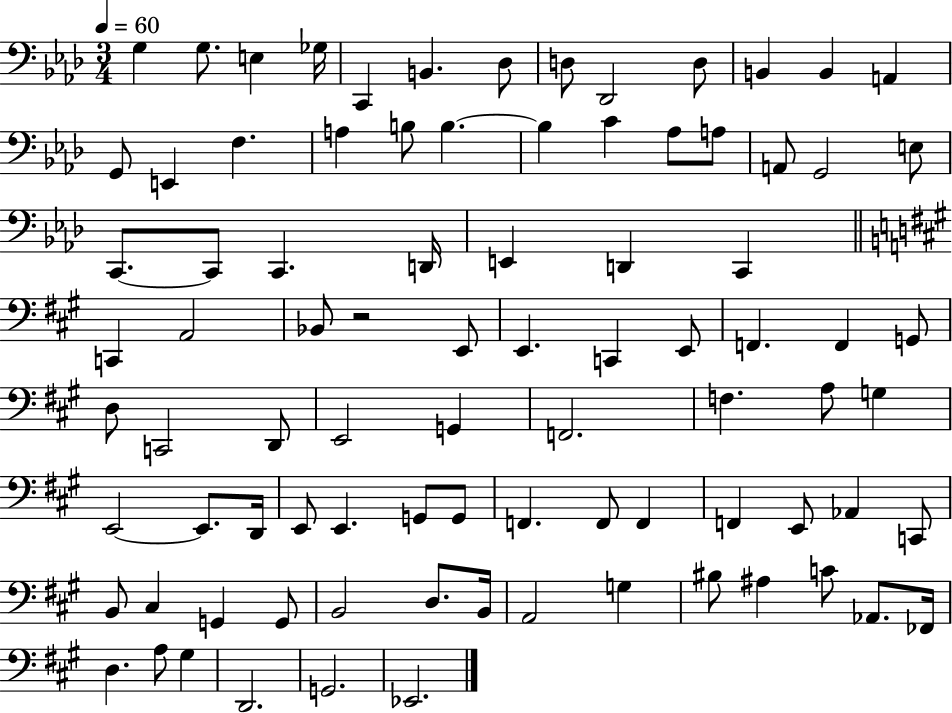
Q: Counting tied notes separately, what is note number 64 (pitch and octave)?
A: E2